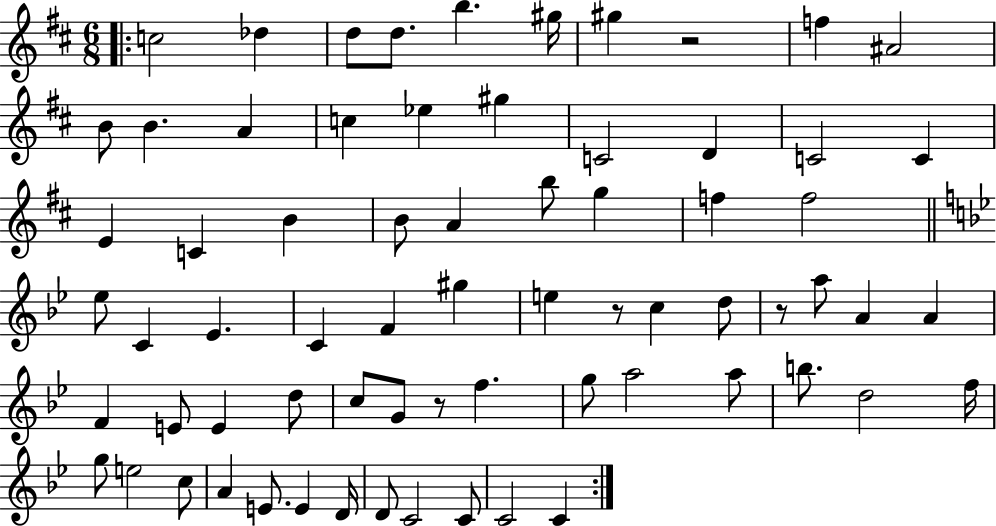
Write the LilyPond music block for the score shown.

{
  \clef treble
  \numericTimeSignature
  \time 6/8
  \key d \major
  \repeat volta 2 { \bar ".|:" c''2 des''4 | d''8 d''8. b''4. gis''16 | gis''4 r2 | f''4 ais'2 | \break b'8 b'4. a'4 | c''4 ees''4 gis''4 | c'2 d'4 | c'2 c'4 | \break e'4 c'4 b'4 | b'8 a'4 b''8 g''4 | f''4 f''2 | \bar "||" \break \key g \minor ees''8 c'4 ees'4. | c'4 f'4 gis''4 | e''4 r8 c''4 d''8 | r8 a''8 a'4 a'4 | \break f'4 e'8 e'4 d''8 | c''8 g'8 r8 f''4. | g''8 a''2 a''8 | b''8. d''2 f''16 | \break g''8 e''2 c''8 | a'4 e'8. e'4 d'16 | d'8 c'2 c'8 | c'2 c'4 | \break }
}